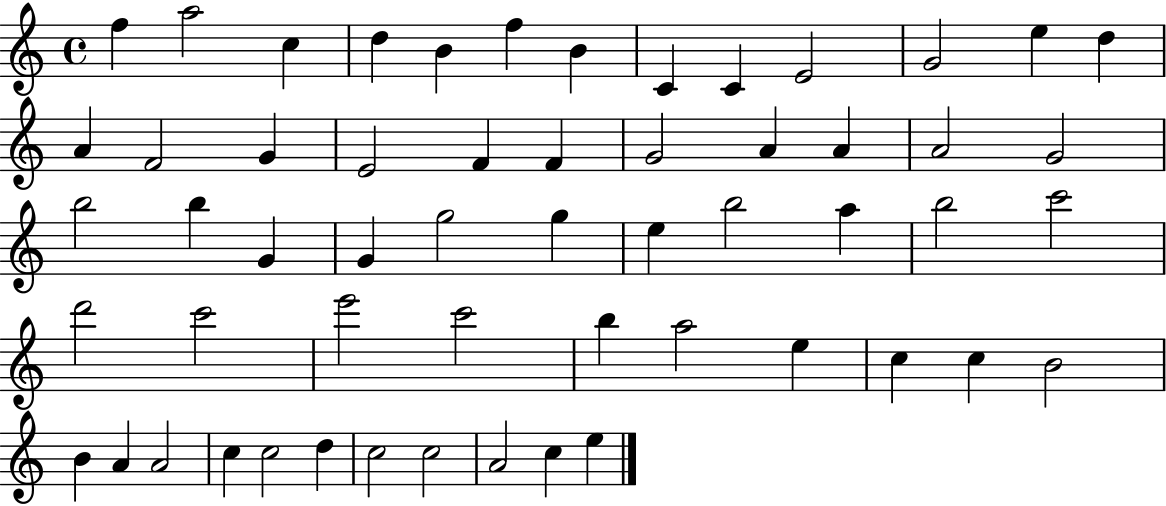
F5/q A5/h C5/q D5/q B4/q F5/q B4/q C4/q C4/q E4/h G4/h E5/q D5/q A4/q F4/h G4/q E4/h F4/q F4/q G4/h A4/q A4/q A4/h G4/h B5/h B5/q G4/q G4/q G5/h G5/q E5/q B5/h A5/q B5/h C6/h D6/h C6/h E6/h C6/h B5/q A5/h E5/q C5/q C5/q B4/h B4/q A4/q A4/h C5/q C5/h D5/q C5/h C5/h A4/h C5/q E5/q